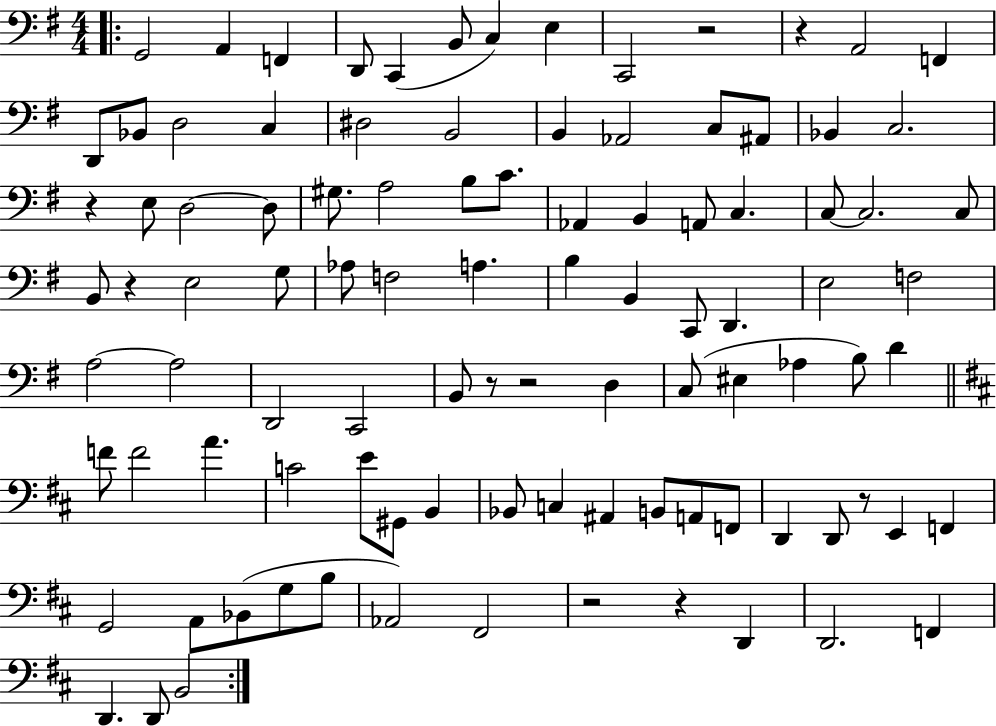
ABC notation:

X:1
T:
M:4/4
L:1/8
K:G clef=bass
|: G,,4 A,,2 =F,,2 | D,, (C,,2 B,, C,2) E,2 | C,,4 z4 | z2 A,,4 =F,,2 |
D,, _B,, D,4 C,2 | ^D,4 B,,4 | B,,2 _A,,4 C, ^A,, | _B,,2 C,6 |
z2 E, D,4- D, | ^G,3/2 A,4 B, C3/2 | _A,,2 B,,2 =A,, C,3 | C,- C,6 C, |
B,, z2 E,4 G, | _A, =F,4 =A,3 | B,2 B,,2 C,, D,,3 | E,4 =F,4 |
A,4- A,4 | D,,4 C,,4 | B,, z z4 D,2 | (C, ^E,2 _A,2 B,) D2 ||
K:Bm clef=bass
=F =F4 A3 | =C4 E ^G,, B,,2 | _B,, =C,2 ^A,,2 =B,, =A,, =F,, | D,,2 D,, z E,,2 =F,,2 |
G,,4 A,, (_B,, G, =B, | _A,,4) F,,4 | z4 z2 D,,2 | D,,6 =F,,2 |
D,,3 D,, B,,4 :|